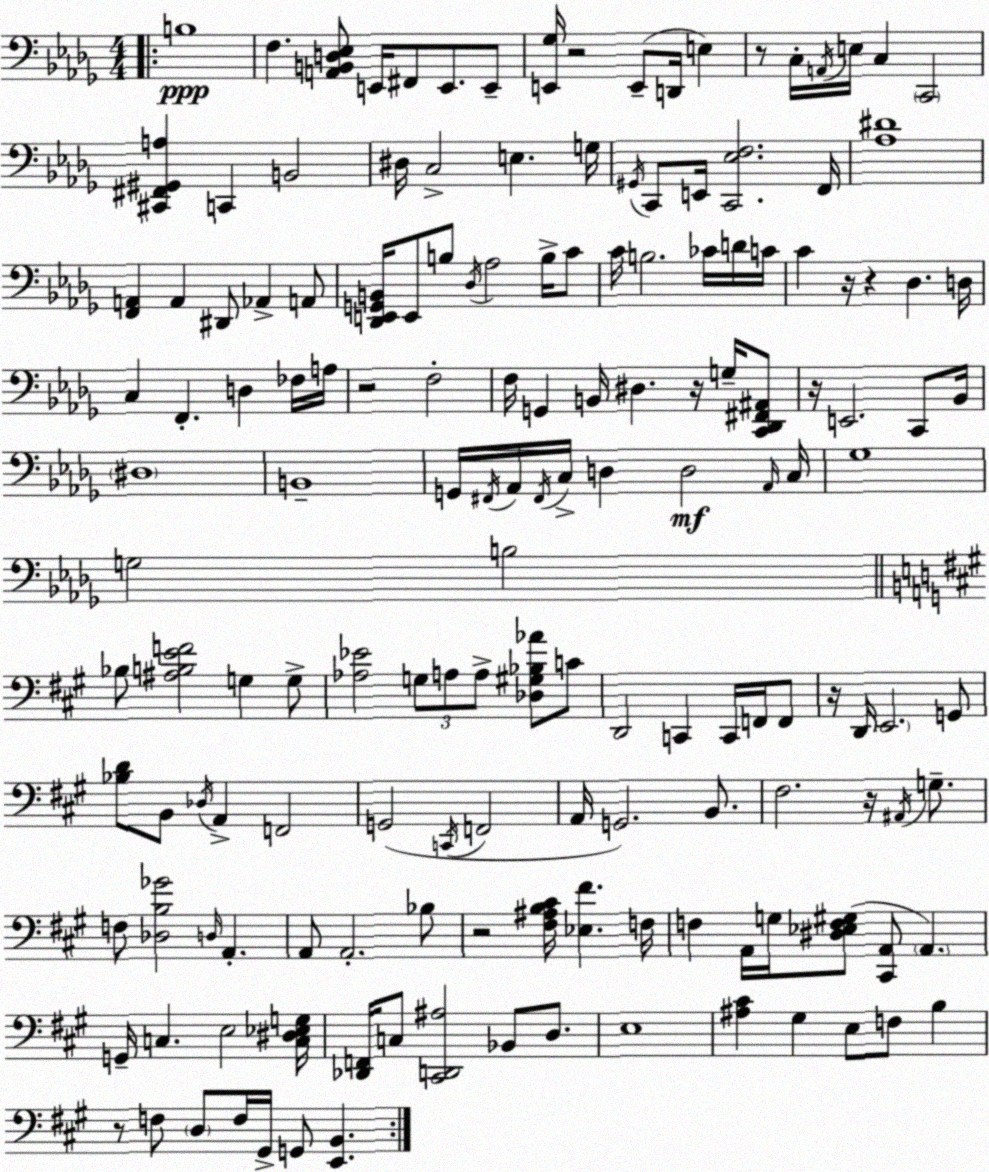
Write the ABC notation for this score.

X:1
T:
M:4/4
L:1/8
K:Bbm clef=bass
|: !ppp!=B,8 | F,3 [=A,,=B,,=D,E,] =E,,/2 ^F,, =E,,3/2 !tenuto!=E,, | [=E,,G,]/2 z4 (!tenuto!=E,, =D,,/2 =E,2) | z .C,/2 {/=A,,/2} =E,/2 C,2 C,,4 |
[^C,,^F,,^G,,=A,]2 =C,,2 =B,,4 | ^D,/2 !accent!C,4 =E,3 =G,/2 | {/^G,,/2} C,, =E,,/2 [C,,_E,F,]6 F,,/2 | [A,^D]8 |
[F,,=A,,]2 =A,,2 ^D,, !accent!_A,,2 =A,, | [D,,=E,,=G,,=B,,]/2 =E,, =B, {/D,/2} A,4 !accent!=B,/2 C | C/2 =B,6 _C/2 =D/2 =C/2 | C2 z/2 z2 D,3 =D,/2 |
C,2 .F,,3 =D,2 _F,/2 =A,/2 | z4 .F,4 | F,/2 =G,,2 =B,,/2 ^D,3 z/2 !tenuto!=G,/2 [C,,_D,,^F,,^A,,] | z/2 =E,,6 C,, B,,/2 |
^D,8 | !tenuto!=B,,8 | =G,,/2 {/^F,,/2} A,,/2 {/^F,,/2} !accent!C,/2 =D,2 !mf!=D,4 {A,,/2} C,/2 | G,8 |
=G,4 =B,4 ||
K:A clef=bass
_B, [^A,=B,E=F]4 =G,2 !accent!=G, | [_A,_E]4 (3=G, =A, !accent!=A, [_D,^G,_B,_A] =C | D,,4 =C,,2 =C,,/2 =F,,/2 =F,, | z/2 D,,/2 E,,6 =G,, |
[_B,D] =B,, {/_D,/2} !accent!A,,2 =F,,4 | (=G,,4 {/=C,,/2} =F,,4 | A,,/2 =G,,6) B,,3/2 | F,6 z/2 {/^A,,/2} !tenuto!=G,3/2 |
=F, [_D,B,_G]4 {=D,/2} .A,,3 | A,, .A,,6 _B, | z4 [F,^A,B,C]/2 [_E,F]3 =F,/2 | =F,2 A,,/2 =G,/2 ([^D,_E,=F,^G,] [C,,A,,] A,,3) |
!tenuto!=G,,/2 =C,3 E,4 [=C,^D,_E,=G,]/2 | [_D,,=F,,]/2 =C, [^C,,=D,,^A,]4 _B,, =D,3/2 | E,8 | [^A,C]2 G,2 E, =F, B,2 |
z =F, D, =F,/2 !accent!G,,/2 =G,, [E,,B,,]3 :|